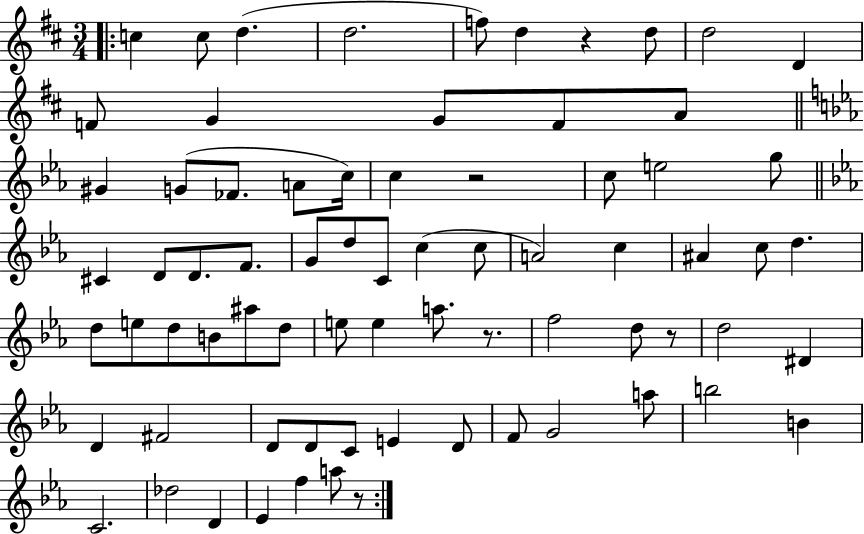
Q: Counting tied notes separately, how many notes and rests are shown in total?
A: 73